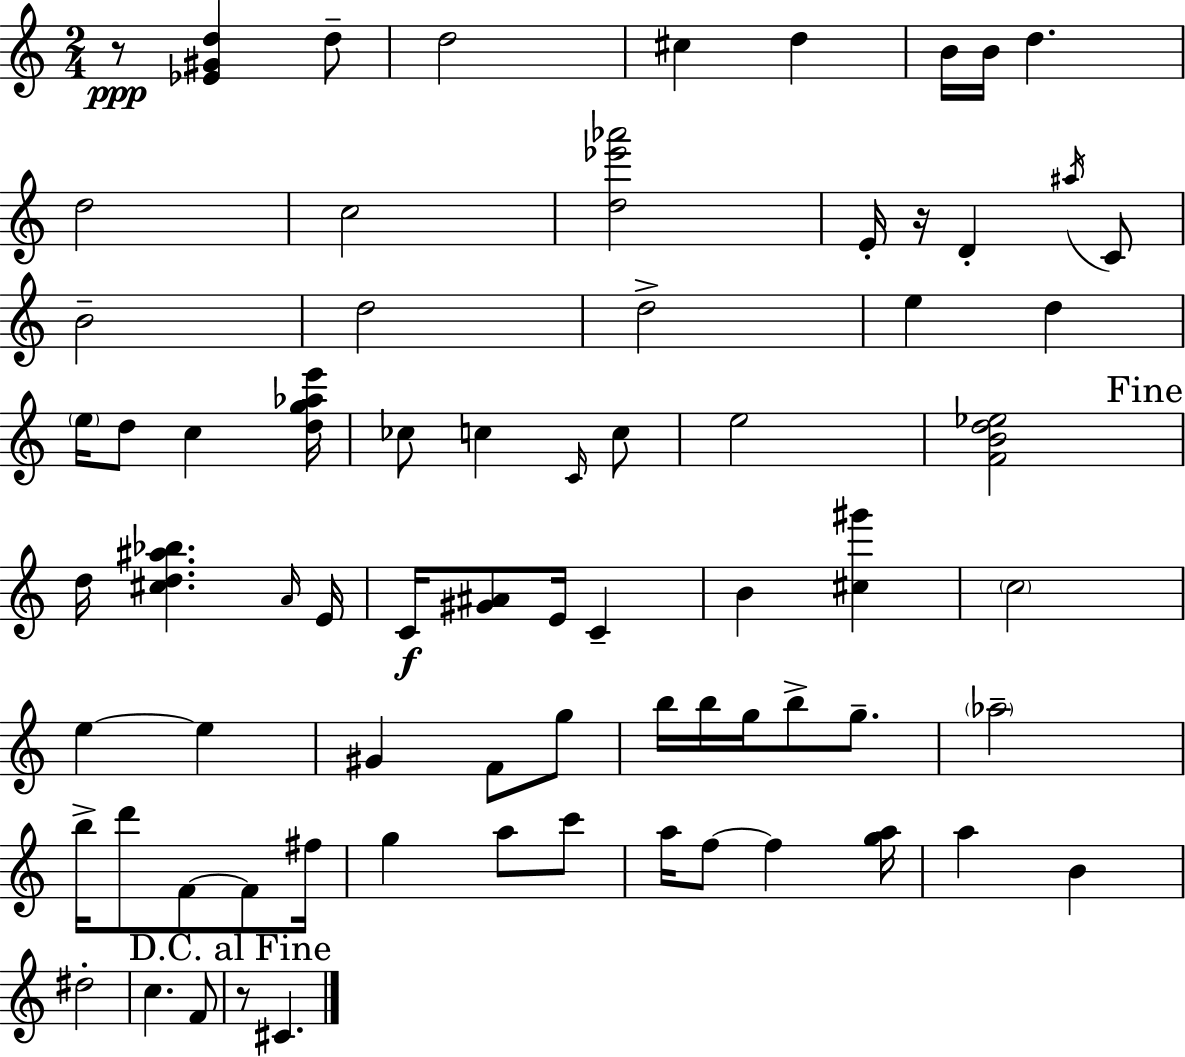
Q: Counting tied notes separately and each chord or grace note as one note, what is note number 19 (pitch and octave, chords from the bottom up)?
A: E5